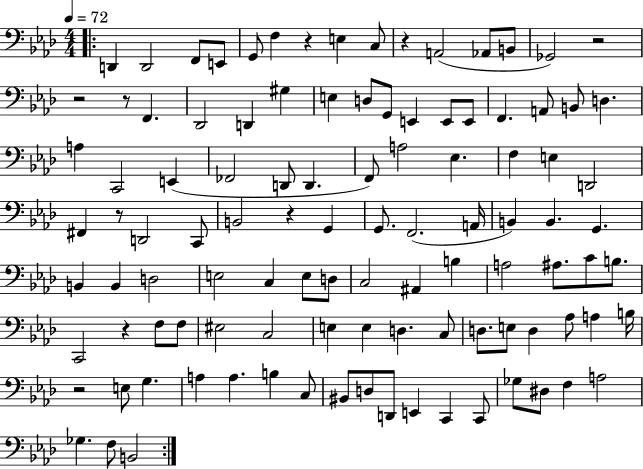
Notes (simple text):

D2/q D2/h F2/e E2/e G2/e F3/q R/q E3/q C3/e R/q A2/h Ab2/e B2/e Gb2/h R/h R/h R/e F2/q. Db2/h D2/q G#3/q E3/q D3/e G2/e E2/q E2/e E2/e F2/q. A2/e B2/e D3/q. A3/q C2/h E2/q Fb2/h D2/e D2/q. F2/e A3/h Eb3/q. F3/q E3/q D2/h F#2/q R/e D2/h C2/e B2/h R/q G2/q G2/e. F2/h. A2/s B2/q B2/q. G2/q. B2/q B2/q D3/h E3/h C3/q E3/e D3/e C3/h A#2/q B3/q A3/h A#3/e. C4/e B3/e. C2/h R/q F3/e F3/e E#3/h C3/h E3/q E3/q D3/q. C3/e D3/e. E3/e D3/q Ab3/e A3/q B3/s R/h E3/e G3/q. A3/q A3/q. B3/q C3/e B#2/e D3/e D2/e E2/q C2/q C2/e Gb3/e D#3/e F3/q A3/h Gb3/q. F3/e B2/h